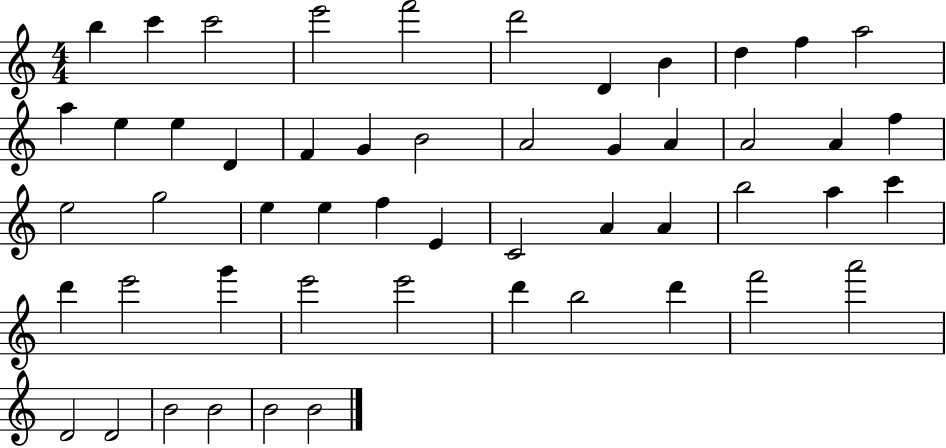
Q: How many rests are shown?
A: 0